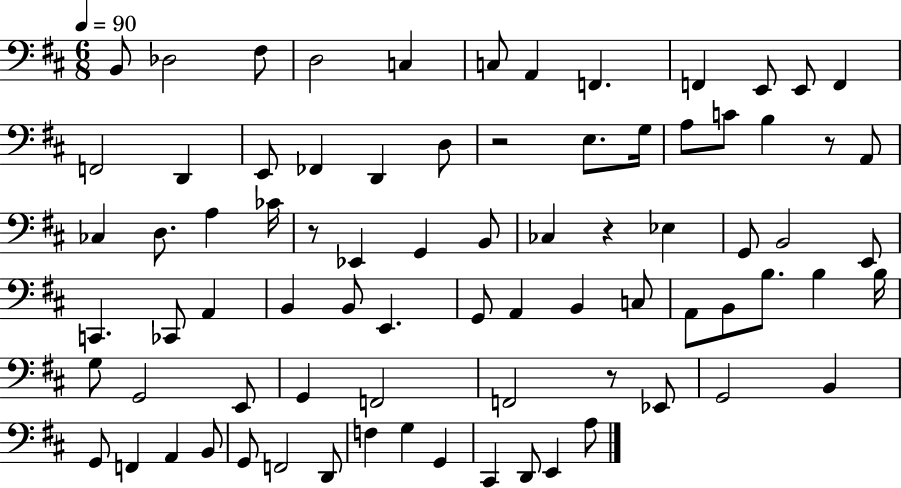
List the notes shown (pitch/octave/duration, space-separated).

B2/e Db3/h F#3/e D3/h C3/q C3/e A2/q F2/q. F2/q E2/e E2/e F2/q F2/h D2/q E2/e Fb2/q D2/q D3/e R/h E3/e. G3/s A3/e C4/e B3/q R/e A2/e Cb3/q D3/e. A3/q Cb4/s R/e Eb2/q G2/q B2/e Cb3/q R/q Eb3/q G2/e B2/h E2/e C2/q. Cb2/e A2/q B2/q B2/e E2/q. G2/e A2/q B2/q C3/e A2/e B2/e B3/e. B3/q B3/s G3/e G2/h E2/e G2/q F2/h F2/h R/e Eb2/e G2/h B2/q G2/e F2/q A2/q B2/e G2/e F2/h D2/e F3/q G3/q G2/q C#2/q D2/e E2/q A3/e